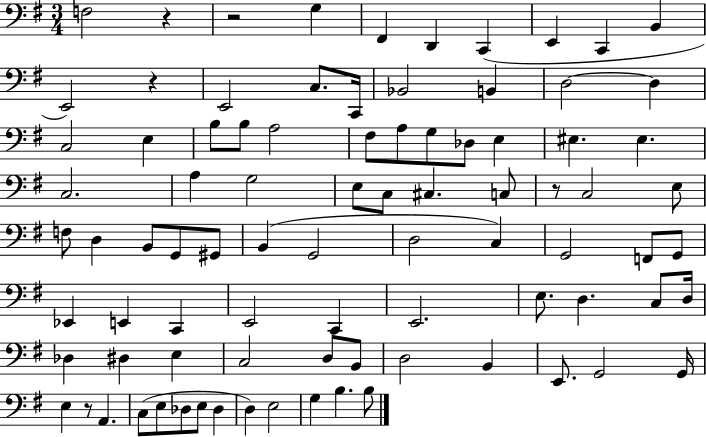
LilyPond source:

{
  \clef bass
  \numericTimeSignature
  \time 3/4
  \key g \major
  f2 r4 | r2 g4 | fis,4 d,4 c,4( | e,4 c,4 b,4 | \break e,2) r4 | e,2 c8. c,16 | bes,2 b,4 | d2~ d4 | \break c2 e4 | b8 b8 a2 | fis8 a8 g8 des8 e4 | eis4. eis4. | \break c2. | a4 g2 | e8 c8 cis4. c8 | r8 c2 e8 | \break f8 d4 b,8 g,8 gis,8 | b,4( g,2 | d2 c4) | g,2 f,8 g,8 | \break ees,4 e,4 c,4 | e,2 c,4 | e,2. | e8. d4. c8 d16 | \break des4 dis4 e4 | c2 d8 b,8 | d2 b,4 | e,8. g,2 g,16 | \break e4 r8 a,4. | c8( e8 des8 e8 des4 | d4) e2 | g4 b4. b8 | \break \bar "|."
}